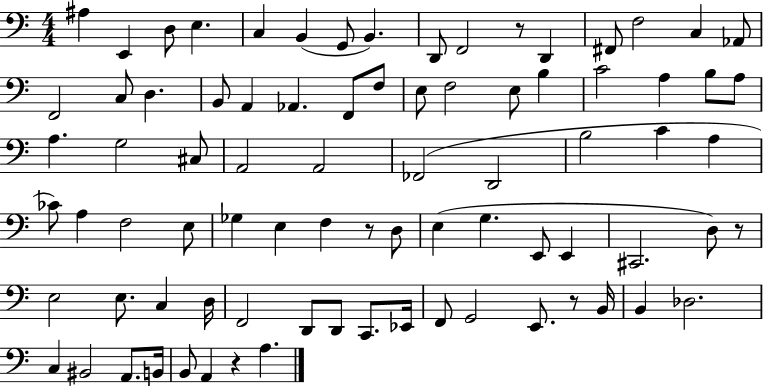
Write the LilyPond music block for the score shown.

{
  \clef bass
  \numericTimeSignature
  \time 4/4
  \key c \major
  ais4 e,4 d8 e4. | c4 b,4( g,8 b,4.) | d,8 f,2 r8 d,4 | fis,8 f2 c4 aes,8 | \break f,2 c8 d4. | b,8 a,4 aes,4. f,8 f8 | e8 f2 e8 b4 | c'2 a4 b8 a8 | \break a4. g2 cis8 | a,2 a,2 | fes,2( d,2 | b2 c'4 a4 | \break ces'8) a4 f2 e8 | ges4 e4 f4 r8 d8 | e4( g4. e,8 e,4 | cis,2. d8) r8 | \break e2 e8. c4 d16 | f,2 d,8 d,8 c,8. ees,16 | f,8 g,2 e,8. r8 b,16 | b,4 des2. | \break c4 bis,2 a,8. b,16 | b,8 a,4 r4 a4. | \bar "|."
}